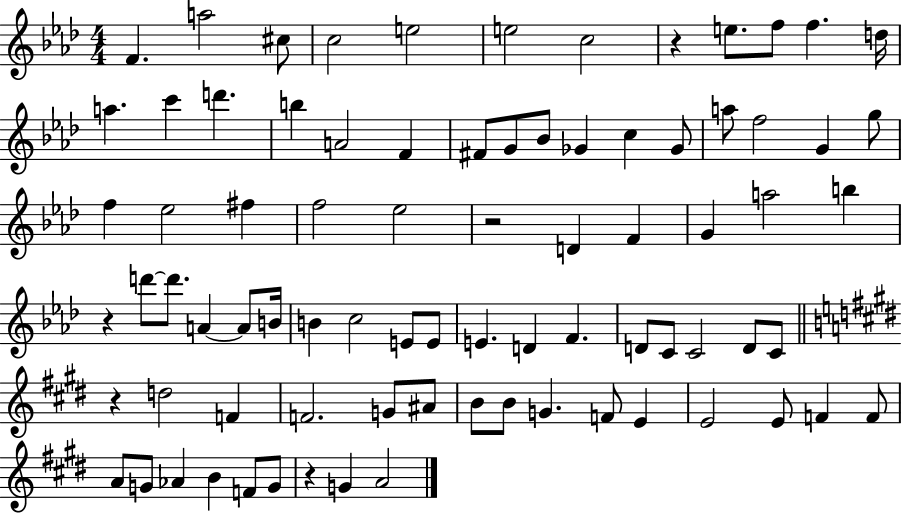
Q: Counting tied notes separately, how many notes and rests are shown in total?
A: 81